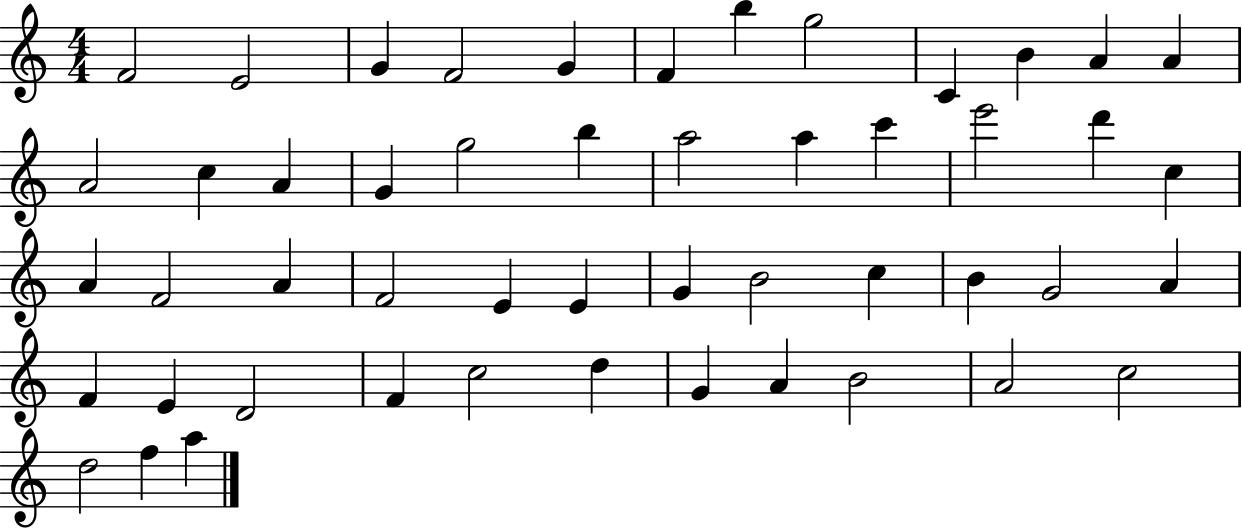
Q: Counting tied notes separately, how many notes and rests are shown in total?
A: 50